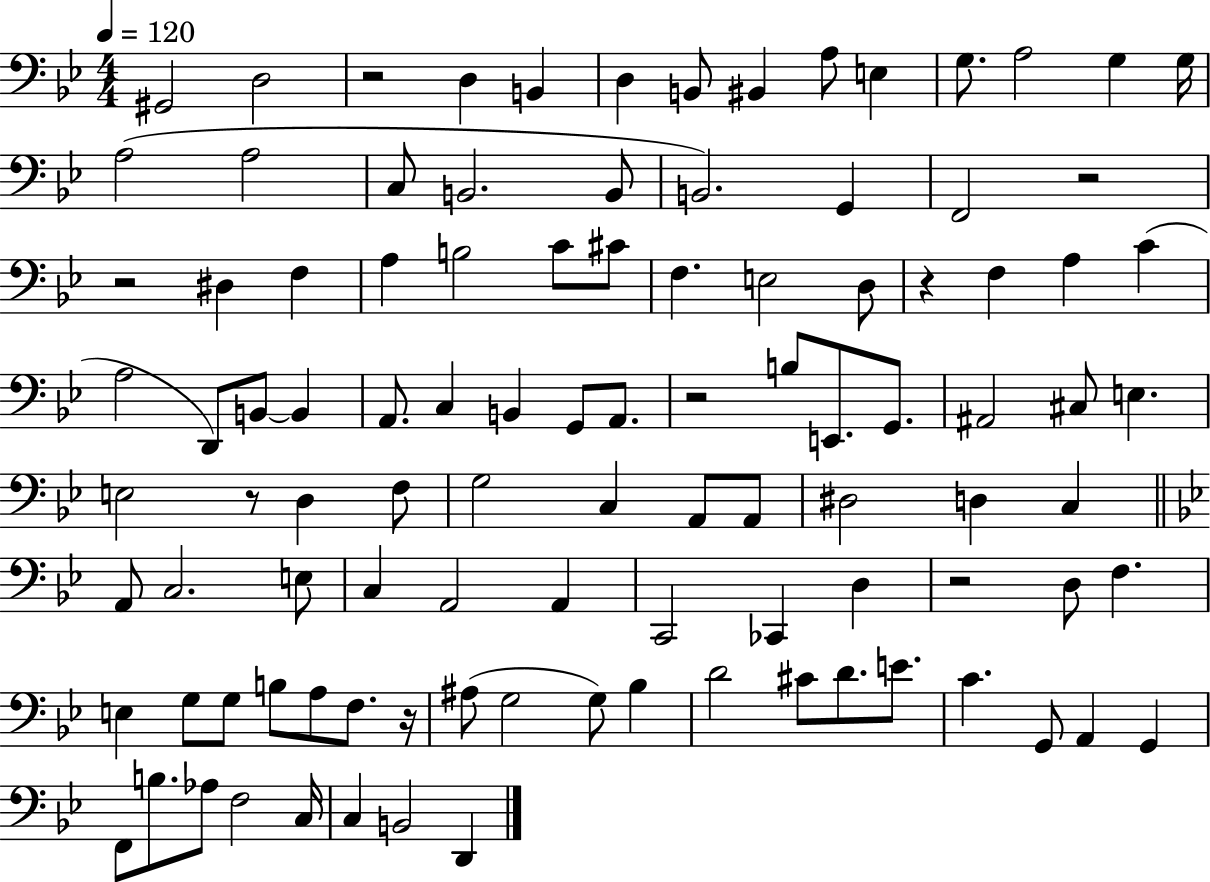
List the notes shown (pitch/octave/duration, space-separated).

G#2/h D3/h R/h D3/q B2/q D3/q B2/e B#2/q A3/e E3/q G3/e. A3/h G3/q G3/s A3/h A3/h C3/e B2/h. B2/e B2/h. G2/q F2/h R/h R/h D#3/q F3/q A3/q B3/h C4/e C#4/e F3/q. E3/h D3/e R/q F3/q A3/q C4/q A3/h D2/e B2/e B2/q A2/e. C3/q B2/q G2/e A2/e. R/h B3/e E2/e. G2/e. A#2/h C#3/e E3/q. E3/h R/e D3/q F3/e G3/h C3/q A2/e A2/e D#3/h D3/q C3/q A2/e C3/h. E3/e C3/q A2/h A2/q C2/h Cb2/q D3/q R/h D3/e F3/q. E3/q G3/e G3/e B3/e A3/e F3/e. R/s A#3/e G3/h G3/e Bb3/q D4/h C#4/e D4/e. E4/e. C4/q. G2/e A2/q G2/q F2/e B3/e. Ab3/e F3/h C3/s C3/q B2/h D2/q